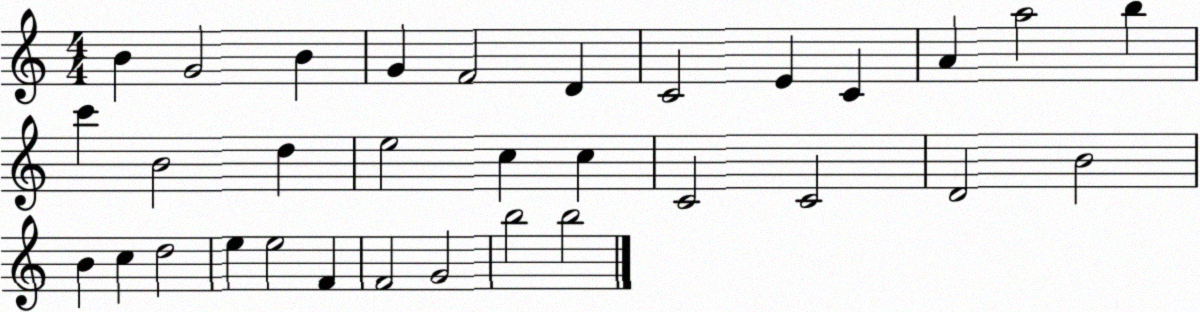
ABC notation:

X:1
T:
M:4/4
L:1/8
K:C
B2 G4 B2 | G2 F4 D2 | C4 E2 C2 | A2 a4 b2 |
c'2 B4 d2 | e4 c2 c2 | C4 C4 | D4 B4 |
B2 c2 d4 | e2 e4 F2 | F4 G4 | b4 b4 |]